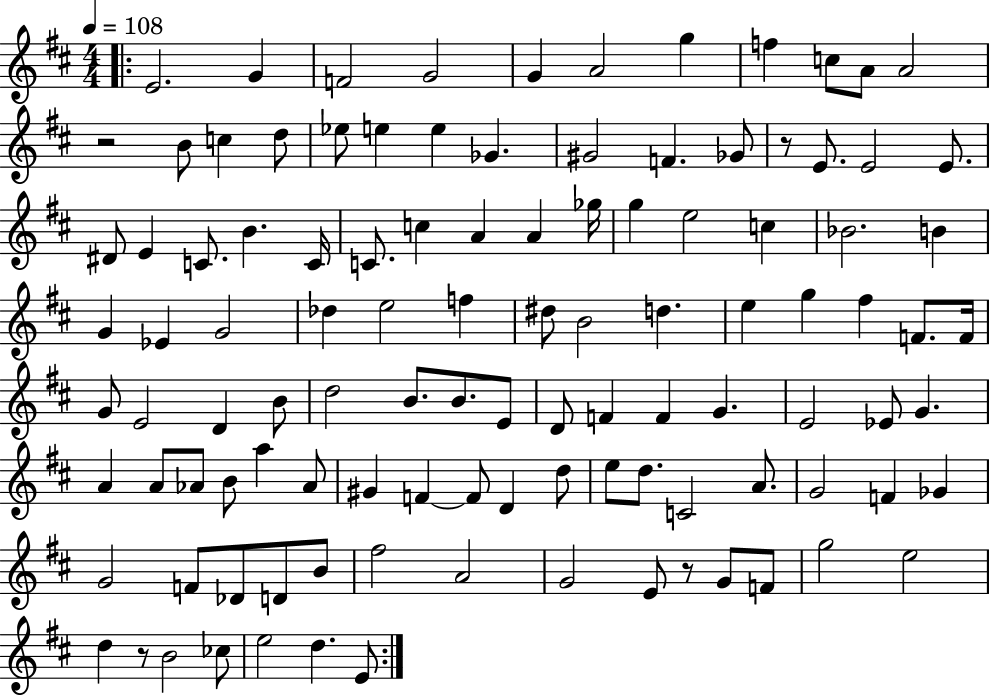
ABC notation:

X:1
T:
M:4/4
L:1/8
Q:1/4=108
K:D
|: E6 G2 | =F4 G4 | G2 A4 g2 | =f2 =c A A4 |
z4 B =c2 d | _e =e2 =e2 _G3 | ^G4 =F3 _G | z E3/2 E4 E3/2 |
^D E2 =C3/2 B3 =C/2 | =C3/2 =c2 A2 A2 _g/2 | g2 e4 =c2 | _B6 =B2 |
G2 _E2 G4 | _d2 e4 =f2 | ^d B4 =d3 | e2 g2 f2 =F3/2 =F/2 |
G E4 D2 B | d4 B3/2 B3/2 E | D =F2 =F2 G3 | E4 _E G3 |
A2 A _A B =a2 _A | ^G2 =F2- =F D2 d | e d3/2 =C4 A3/2 | G4 =F2 _G2 |
G4 =F _D =D B | f4 A4 | G4 E z G =F | g4 e4 |
d2 z B4 _c | e4 d3 E :|